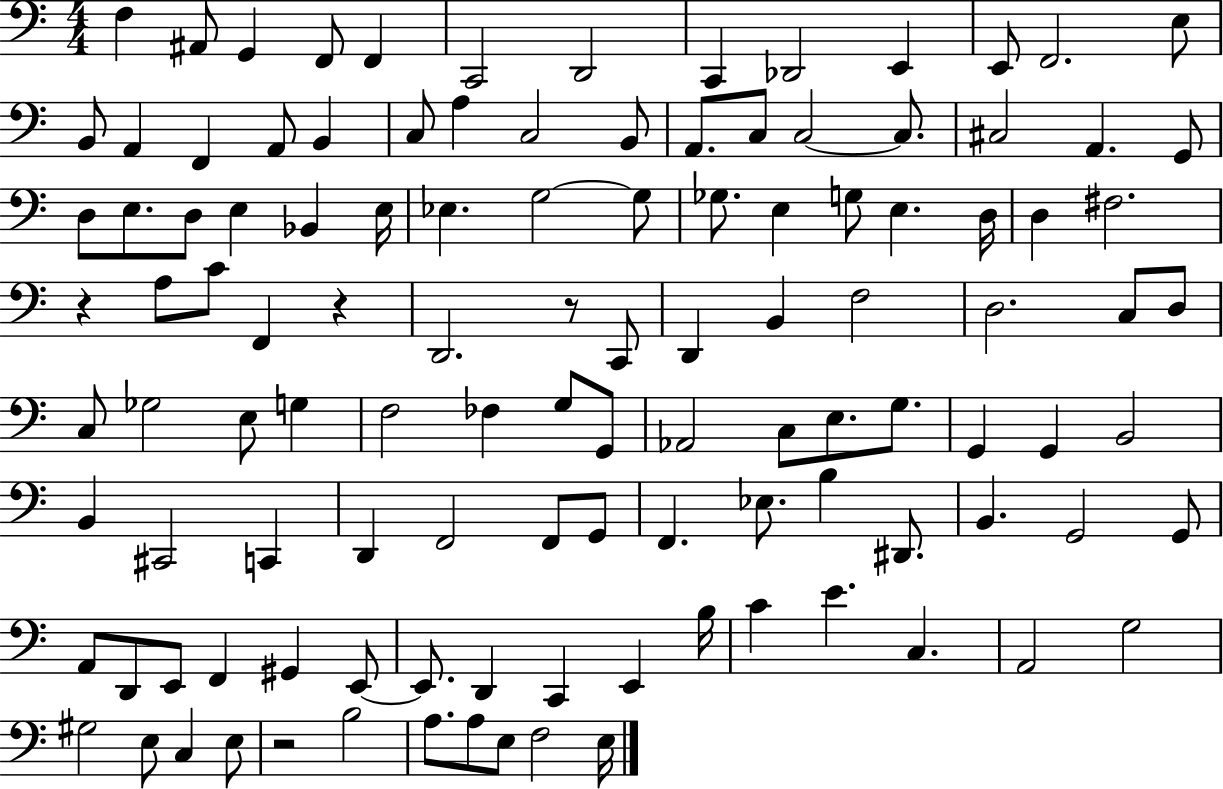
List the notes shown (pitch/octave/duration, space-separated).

F3/q A#2/e G2/q F2/e F2/q C2/h D2/h C2/q Db2/h E2/q E2/e F2/h. E3/e B2/e A2/q F2/q A2/e B2/q C3/e A3/q C3/h B2/e A2/e. C3/e C3/h C3/e. C#3/h A2/q. G2/e D3/e E3/e. D3/e E3/q Bb2/q E3/s Eb3/q. G3/h G3/e Gb3/e. E3/q G3/e E3/q. D3/s D3/q F#3/h. R/q A3/e C4/e F2/q R/q D2/h. R/e C2/e D2/q B2/q F3/h D3/h. C3/e D3/e C3/e Gb3/h E3/e G3/q F3/h Fb3/q G3/e G2/e Ab2/h C3/e E3/e. G3/e. G2/q G2/q B2/h B2/q C#2/h C2/q D2/q F2/h F2/e G2/e F2/q. Eb3/e. B3/q D#2/e. B2/q. G2/h G2/e A2/e D2/e E2/e F2/q G#2/q E2/e E2/e. D2/q C2/q E2/q B3/s C4/q E4/q. C3/q. A2/h G3/h G#3/h E3/e C3/q E3/e R/h B3/h A3/e. A3/e E3/e F3/h E3/s